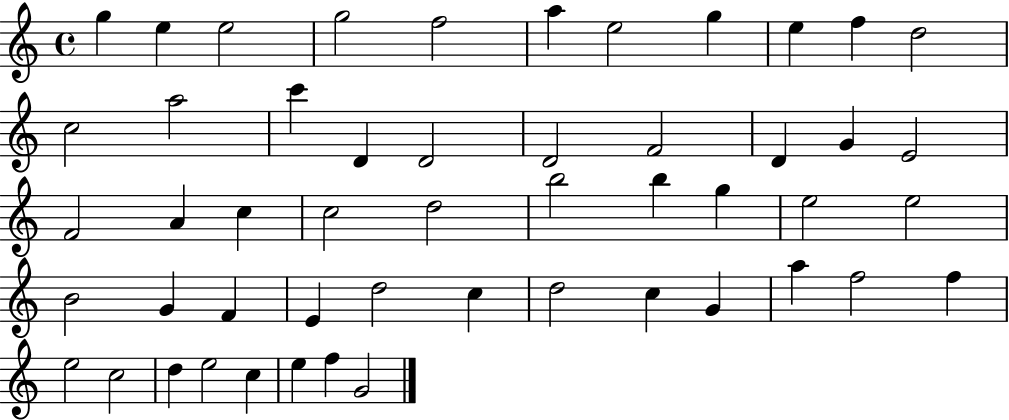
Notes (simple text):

G5/q E5/q E5/h G5/h F5/h A5/q E5/h G5/q E5/q F5/q D5/h C5/h A5/h C6/q D4/q D4/h D4/h F4/h D4/q G4/q E4/h F4/h A4/q C5/q C5/h D5/h B5/h B5/q G5/q E5/h E5/h B4/h G4/q F4/q E4/q D5/h C5/q D5/h C5/q G4/q A5/q F5/h F5/q E5/h C5/h D5/q E5/h C5/q E5/q F5/q G4/h